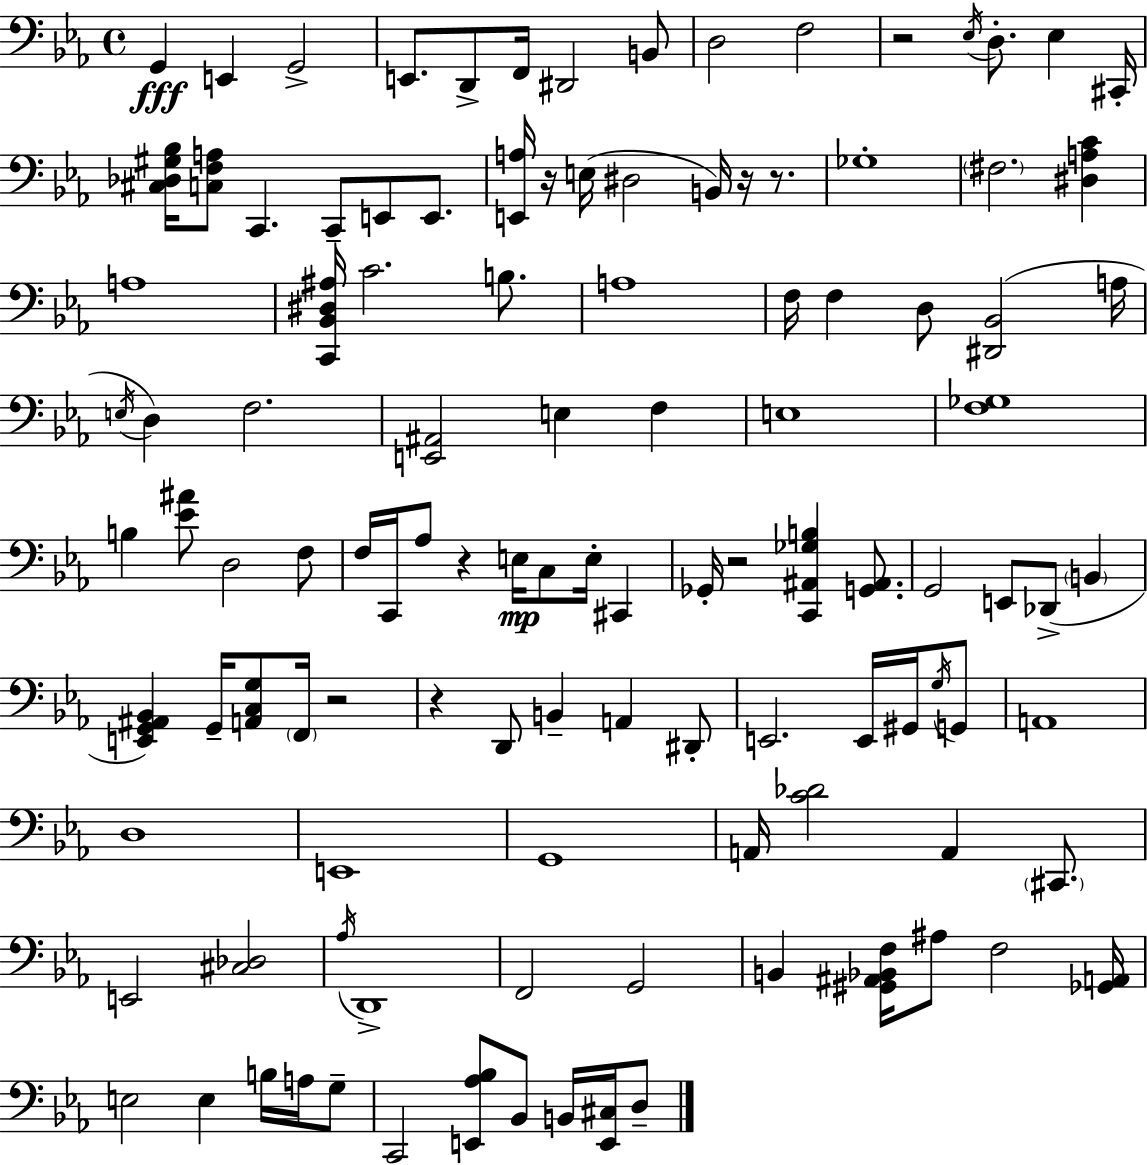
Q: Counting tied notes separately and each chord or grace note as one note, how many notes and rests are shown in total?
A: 114